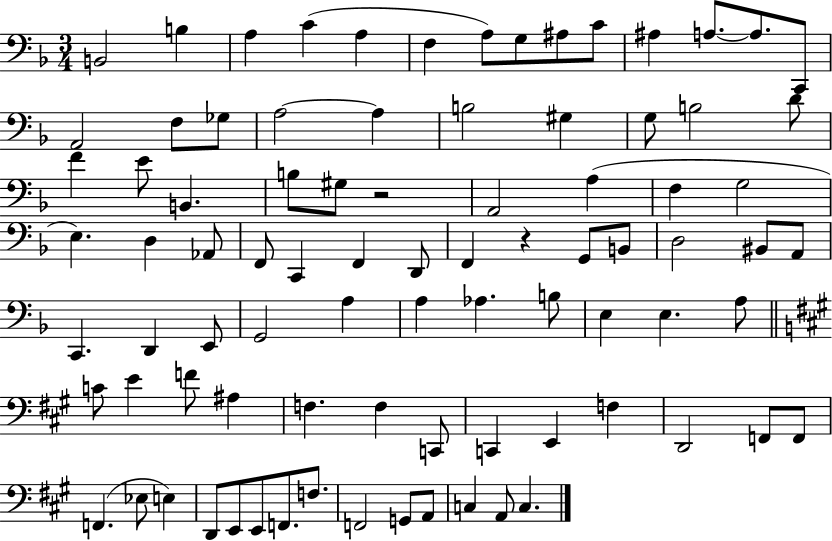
{
  \clef bass
  \numericTimeSignature
  \time 3/4
  \key f \major
  b,2 b4 | a4 c'4( a4 | f4 a8) g8 ais8 c'8 | ais4 a8.~ a8. c,8 | \break a,2 f8 ges8 | a2~ a4 | b2 gis4 | g8 b2 d'8 | \break f'4 e'8 b,4. | b8 gis8 r2 | a,2 a4( | f4 g2 | \break e4.) d4 aes,8 | f,8 c,4 f,4 d,8 | f,4 r4 g,8 b,8 | d2 bis,8 a,8 | \break c,4. d,4 e,8 | g,2 a4 | a4 aes4. b8 | e4 e4. a8 | \break \bar "||" \break \key a \major c'8 e'4 f'8 ais4 | f4. f4 c,8 | c,4 e,4 f4 | d,2 f,8 f,8 | \break f,4.( ees8 e4) | d,8 e,8 e,8 f,8. f8. | f,2 g,8 a,8 | c4 a,8 c4. | \break \bar "|."
}